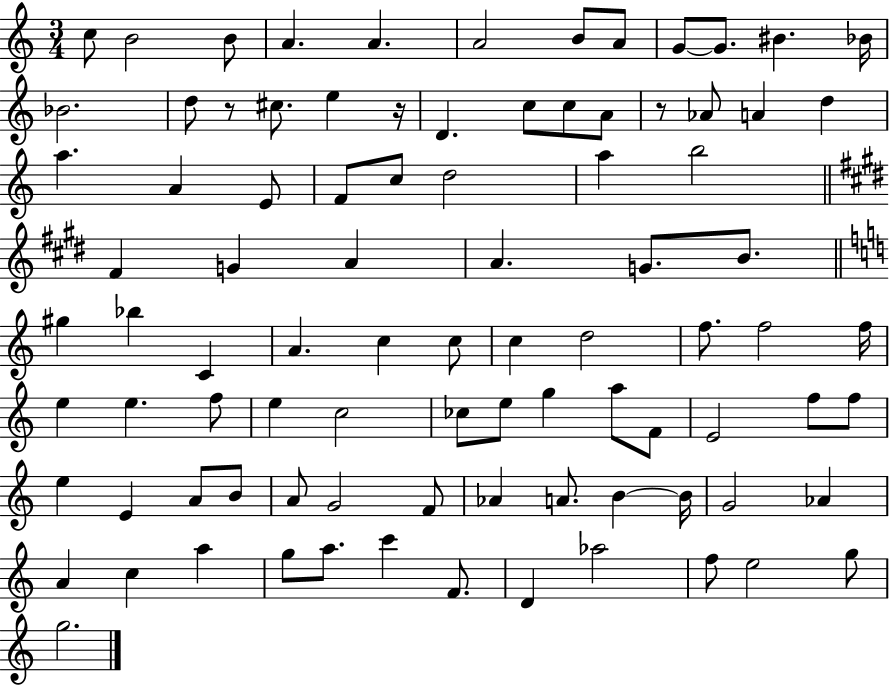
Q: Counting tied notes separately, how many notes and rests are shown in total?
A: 90